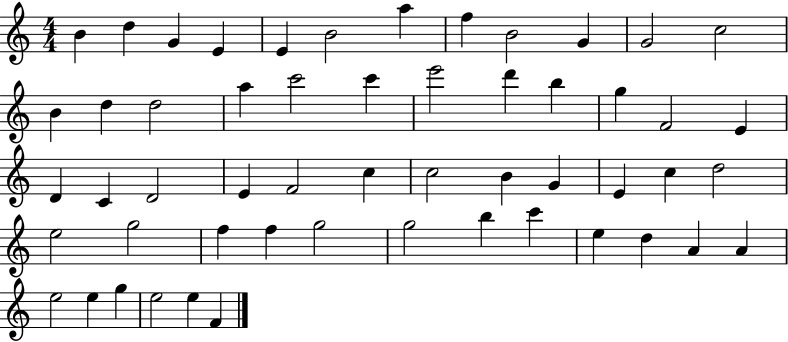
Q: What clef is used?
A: treble